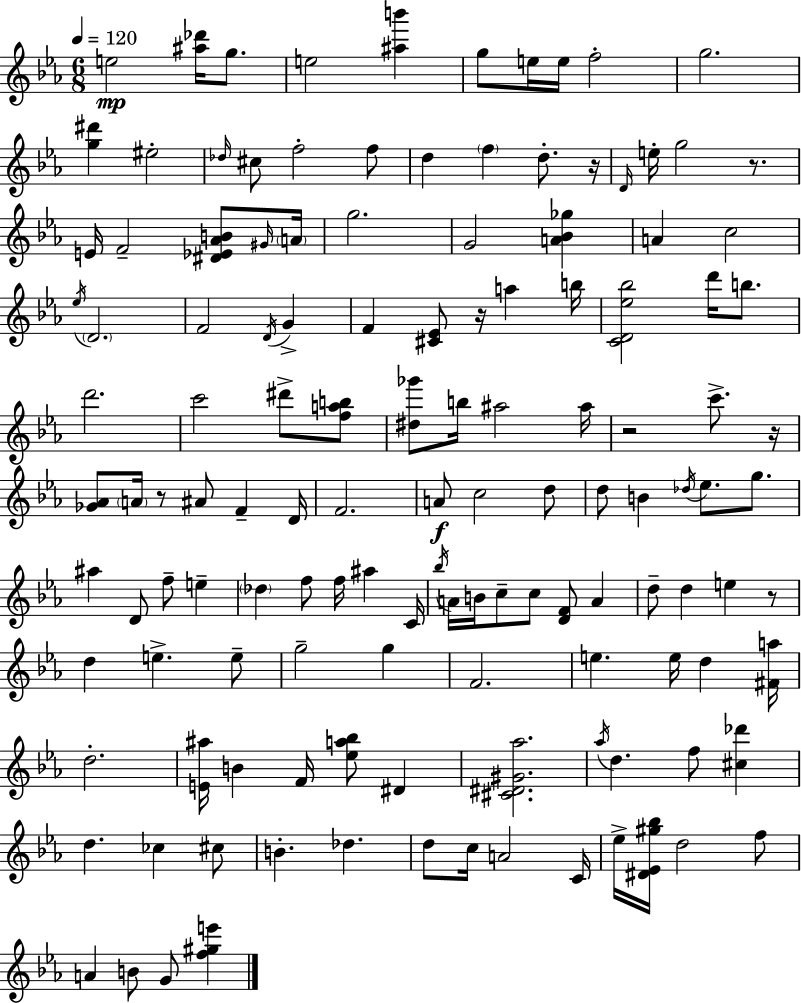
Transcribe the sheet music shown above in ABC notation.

X:1
T:
M:6/8
L:1/8
Q:1/4=120
K:Cm
!mp!=e4 [^a_d']/2 g3/2 | =e4 [^a=b']2 | g =e/2 =e/2 .f4 | g6 |
[g^d']2 .^e4 | {_d/2} ^c .f4 f | d2 f2 .d3/2 z/2 | {D/2} .=e/2 g4 z3/2 |
=E/2 !tenuto!F4 [^D_EA=B] {^G/2} =A/2 | g6 | G4 [=AB_g]2 | =A2 c4 |
{/e/2} D6 | F4 {/D/2} !accent!G2 | F2 [^CE] z/2 =a2 =b/2 | [CDeb]4 d'/2 =b3/2 |
d'6 | c'4 !accent!^d' [f=a=b] | [^d_g'] =b/2 ^a4 ^a/2 | z4 !accent!c'3/2 z/2 |
[_GA] =A/2 z ^A !tenuto!F2 D/2 | F6 | !f!=A c4 d | d =B2 {/_d/2} e3/2 g3/2 |
^a2 D !tenuto!f !tenuto!=e2 | _d2 f f/2 ^a2 C/2 | {/b/2} =A/2 =B/2 !tenuto!c c [DF] =A2 | !tenuto!d d2 =e2 z |
d2 !accent!=e3 !tenuto!=e | !tenuto!g4 g2 | F6 | =e3 =e/2 d2 [^F=a]/2 |
.d6 | [=E^a]/2 =B2 F/2 [_e=a_b] ^D2 | [^C^D^Ga]6 | {/a/2} d3 f [^c_d']2 |
d3 _c2 ^c | .=B3 _d3 | d c/2 =A4 C/2 | !accent!e/2 [^DE^gb]/2 =d4 f |
=A2 =B G [f^g=e']2 |]